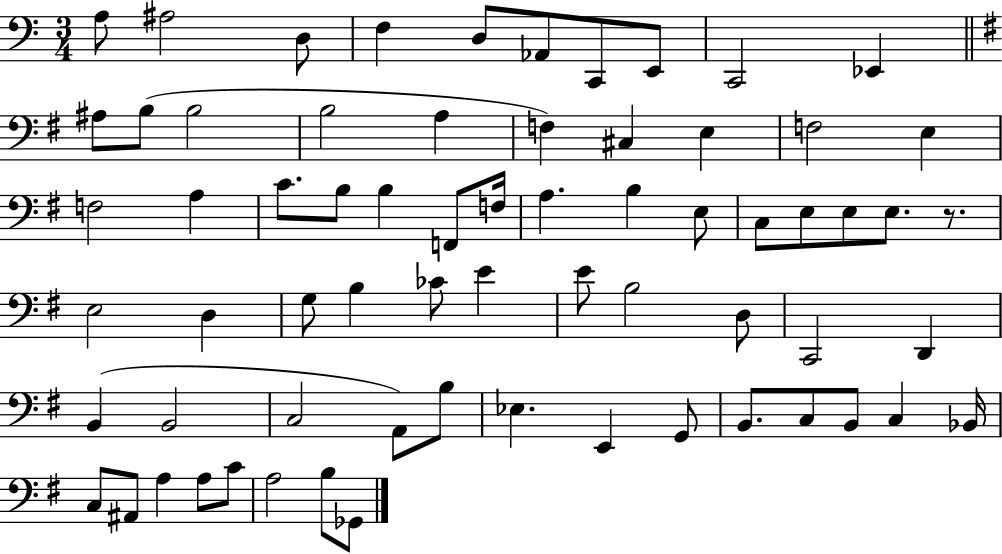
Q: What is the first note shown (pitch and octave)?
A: A3